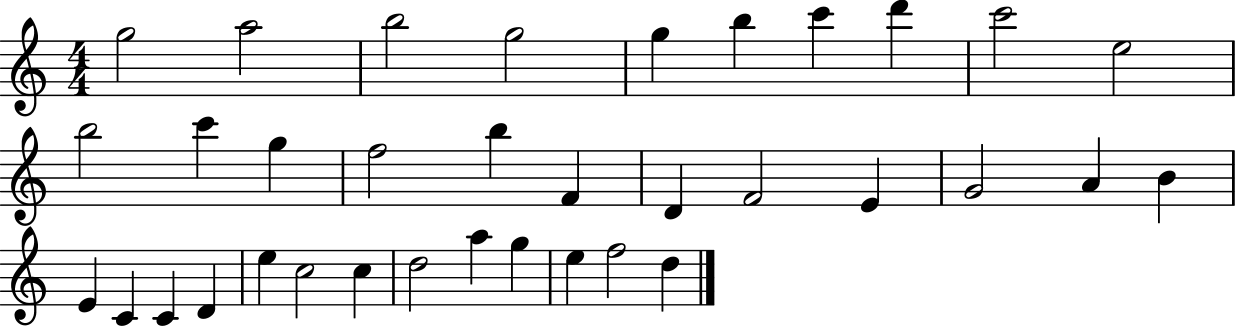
X:1
T:
M:4/4
L:1/8
K:C
g4 a4 | b4 g4 | g2 b2 c'2 d'2 | c'4 e4 |
b4 c'2 g2 | f4 b2 F2 | D2 F4 E2 | G4 A2 B2 |
E2 C2 C2 D2 | e2 c4 c2 | d4 a2 g2 | e2 f4 d2 |]